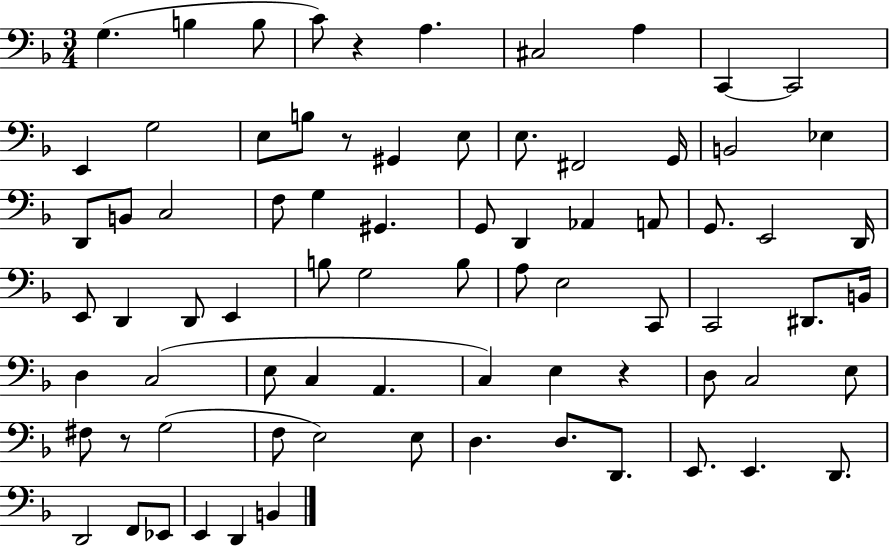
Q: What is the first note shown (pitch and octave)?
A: G3